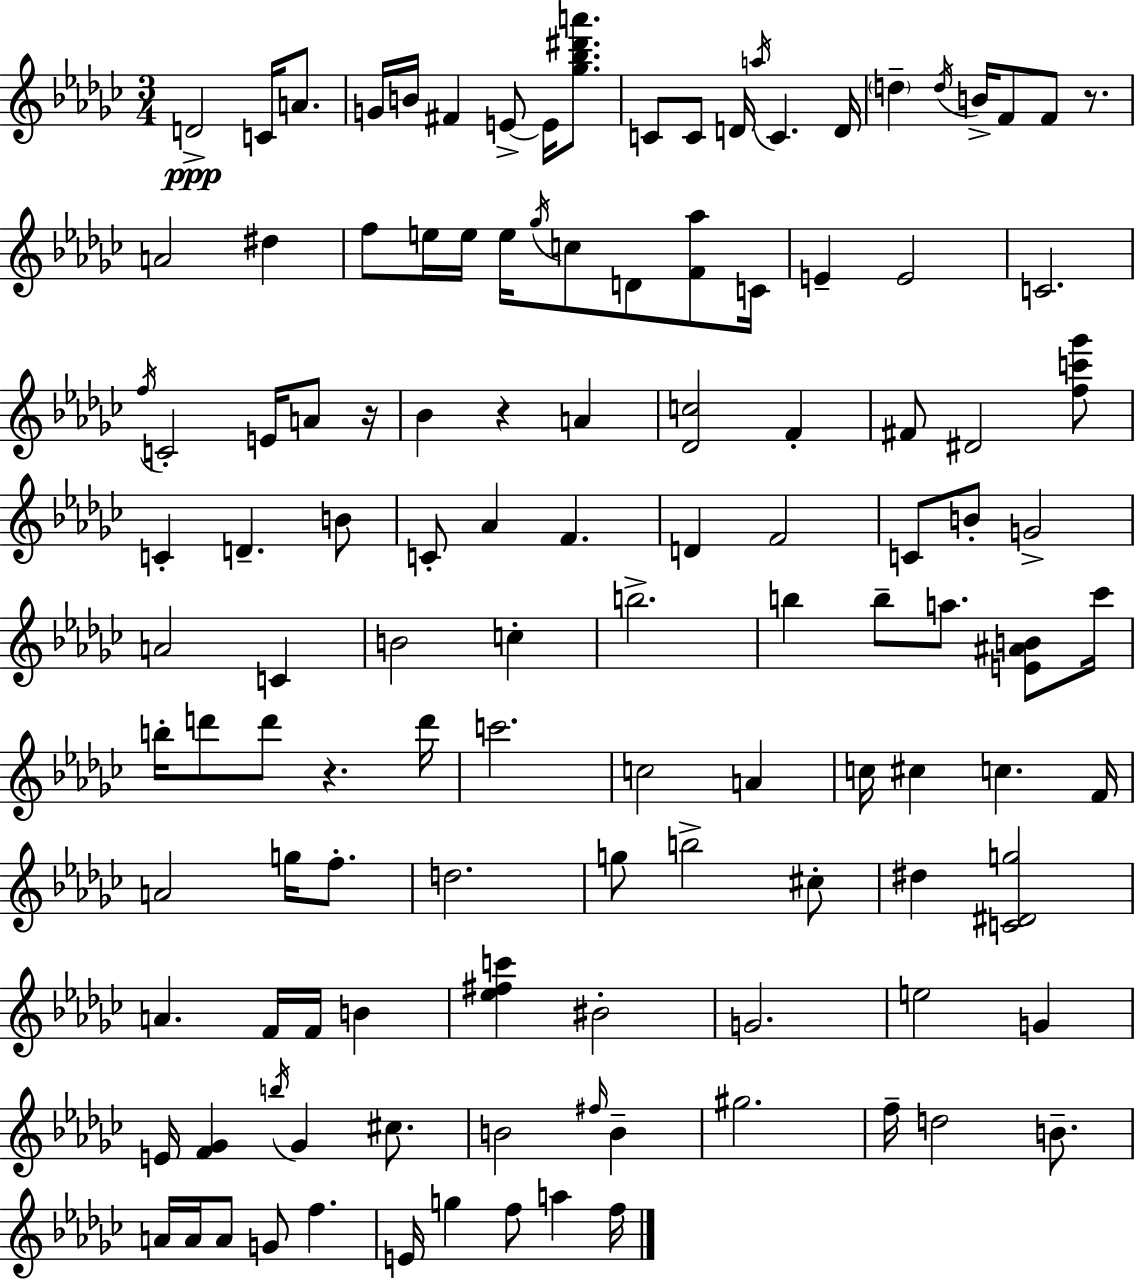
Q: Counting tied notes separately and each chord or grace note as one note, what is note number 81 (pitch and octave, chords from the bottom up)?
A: D5